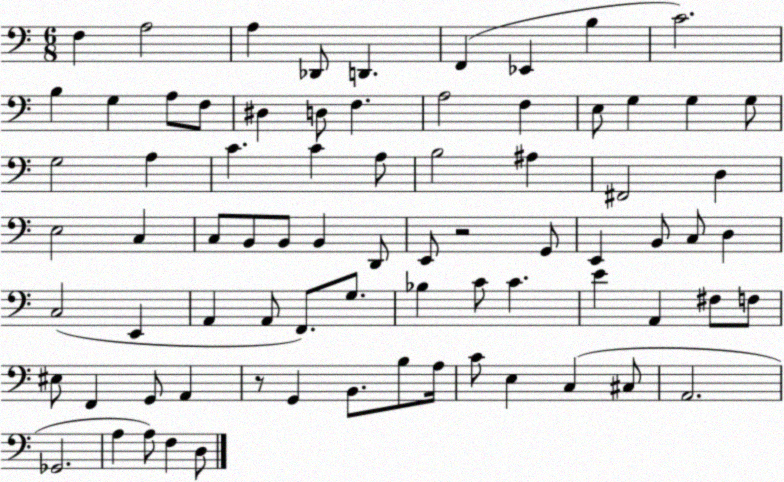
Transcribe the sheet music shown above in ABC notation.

X:1
T:
M:6/8
L:1/8
K:C clef=bass
F,2 A,4 | A,2 _D,, =D,,3 | (F,,2 _E,,2 B,2 | C6) |
B,2 G,2 A, F, | ^D,2 =D, F,3 | A,4 F,2 | E, G,2 G,2 G, |
G,4 A,2 | C3 C2 A, | B,4 ^A,2 | ^F,,4 D,2 |
E,4 C,2 | C, B,, B,, B,,2 D,, | E,, z4 G,, | E,,2 B,, C, D,2 |
(C,4 E,,2 | A,,2 A,, F,,3/2) G,3/2 | _B,2 C C3 | E2 A,,2 ^F, =F, |
^E, F,,2 G,, A,,2 | z G,,2 B,,3/2 B, A,/2 | C E,2 (C,2 ^C, | A,,6 |
_G,,6 | A,2 A,) F,2 D, |]